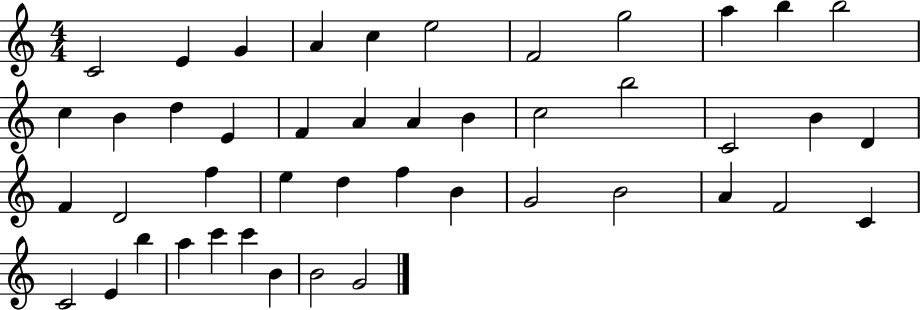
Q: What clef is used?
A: treble